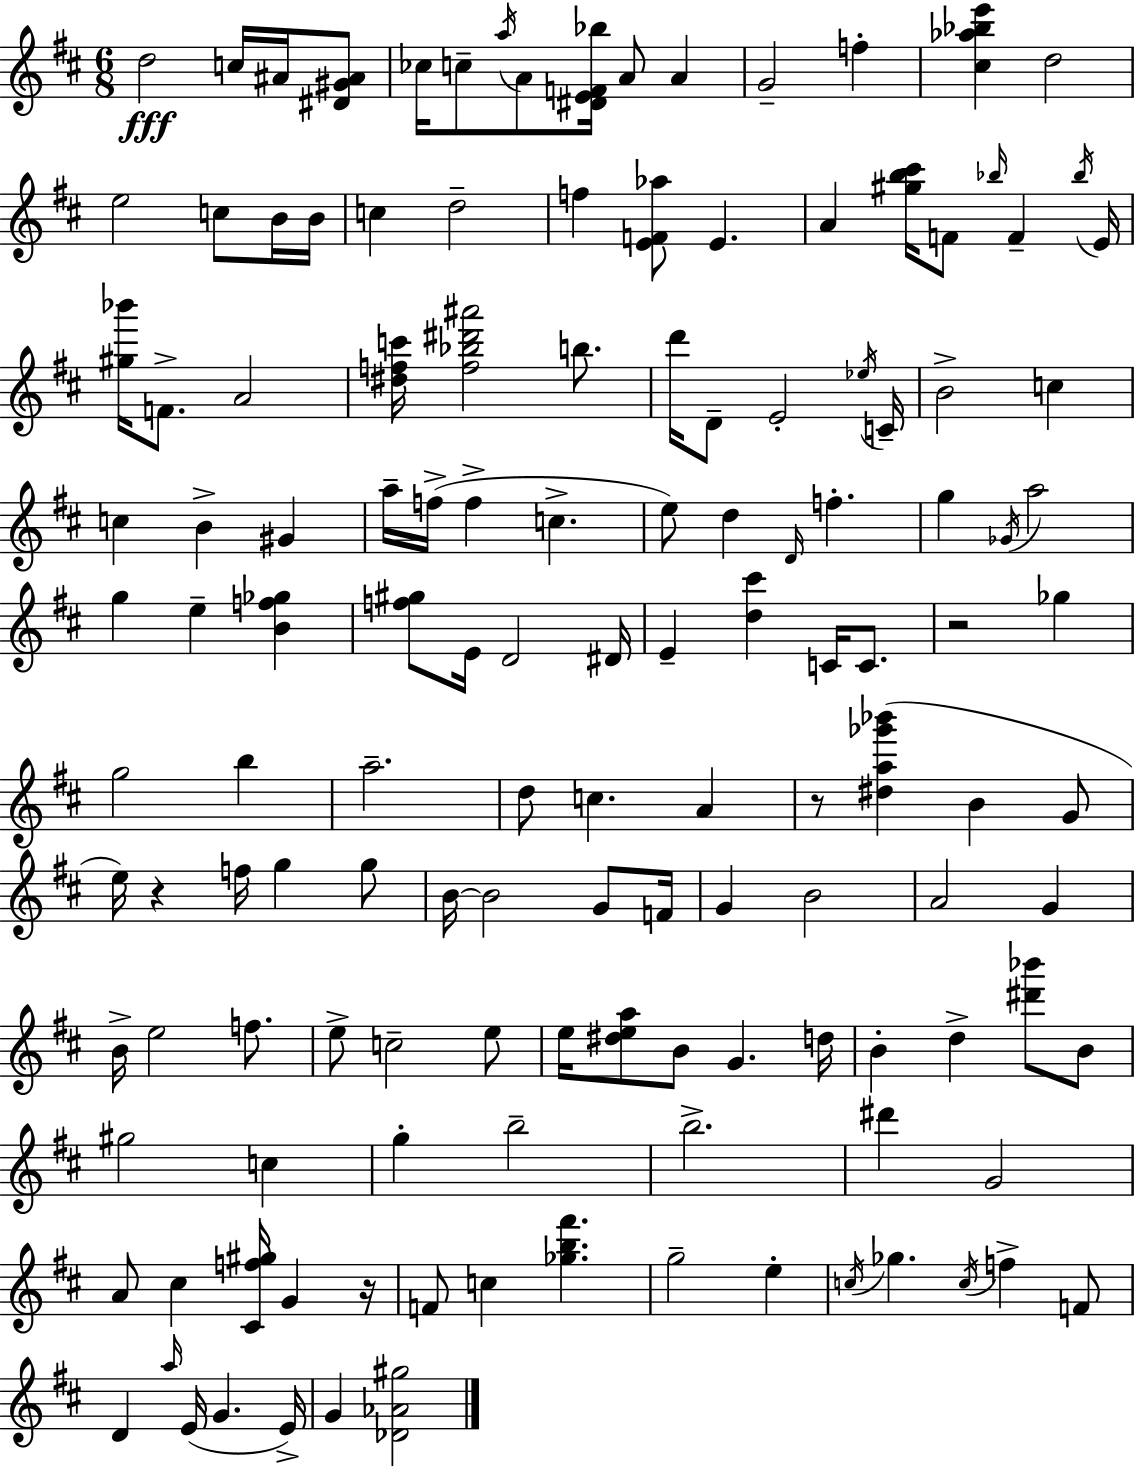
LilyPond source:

{
  \clef treble
  \numericTimeSignature
  \time 6/8
  \key d \major
  d''2\fff c''16 ais'16 <dis' gis' ais'>8 | ces''16 c''8-- \acciaccatura { a''16 } a'8 <dis' e' f' bes''>16 a'8 a'4 | g'2-- f''4-. | <cis'' aes'' bes'' e'''>4 d''2 | \break e''2 c''8 b'16 b'16 | c''4 d''2-- | f''4 <e' f' aes''>8 e'4. | a'4 <gis'' b'' cis'''>16 f'8 \grace { bes''16 } f'4-- \acciaccatura { bes''16 } e'16 | \break <gis'' bes'''>16 f'8.-> a'2 | <dis'' f'' c'''>16 <f'' bes'' dis''' ais'''>2 b''8. | d'''16 d'8-- e'2-. \acciaccatura { ees''16 } c'16-- | b'2-> c''4 | \break c''4 b'4-> gis'4 | a''16-- f''16->( f''4-> c''4.-> | e''8) d''4 \grace { d'16 } f''4.-. | g''4 \acciaccatura { ges'16 } a''2 | \break g''4 e''4-- <b' f'' ges''>4 | <f'' gis''>8 e'16 d'2 dis'16 | e'4-- <d'' cis'''>4 c'16 c'8. | r2 ges''4 | \break g''2 b''4 | a''2.-- | d''8 c''4. a'4 | r8 <dis'' a'' ges''' bes'''>4( b'4 g'8 | \break e''16) r4 f''16 g''4 g''8 | b'16~ b'2 g'8 f'16 | g'4 b'2 | a'2 g'4 | \break b'16-> e''2 f''8. | e''8-> c''2-- e''8 | e''16 <dis'' e'' a''>8 b'8 g'4. d''16 | b'4-. d''4-> <dis''' bes'''>8 b'8 | \break gis''2 c''4 | g''4-. b''2-- | b''2.-> | dis'''4 g'2 | \break a'8 cis''4 <cis' f'' gis''>16 g'4 r16 | f'8 c''4 <ges'' b'' fis'''>4. | g''2-- e''4-. | \acciaccatura { c''16 } ges''4. \acciaccatura { c''16 } f''4-> f'8 | \break d'4 \grace { a''16 }( e'16 g'4. e'16->) | g'4 <des' aes' gis''>2 | \bar "|."
}